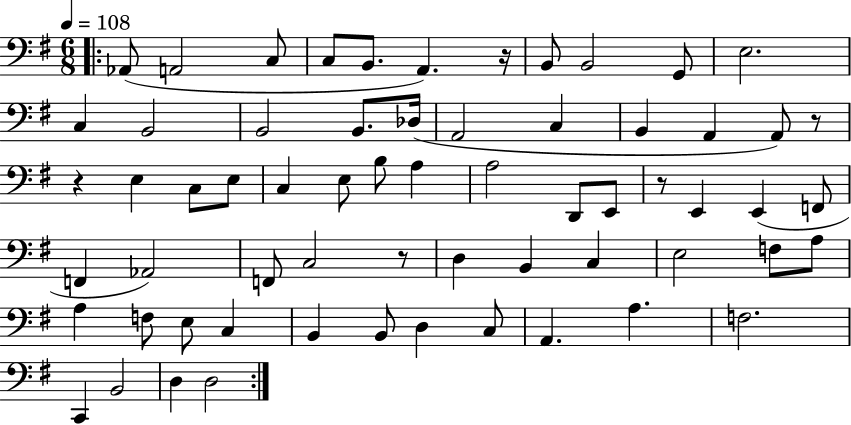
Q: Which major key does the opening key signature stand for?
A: G major